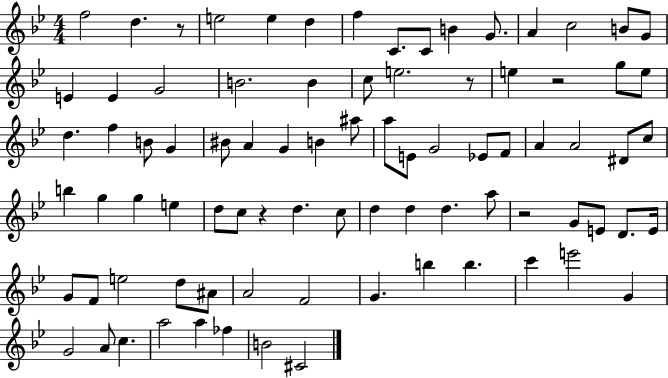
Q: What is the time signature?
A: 4/4